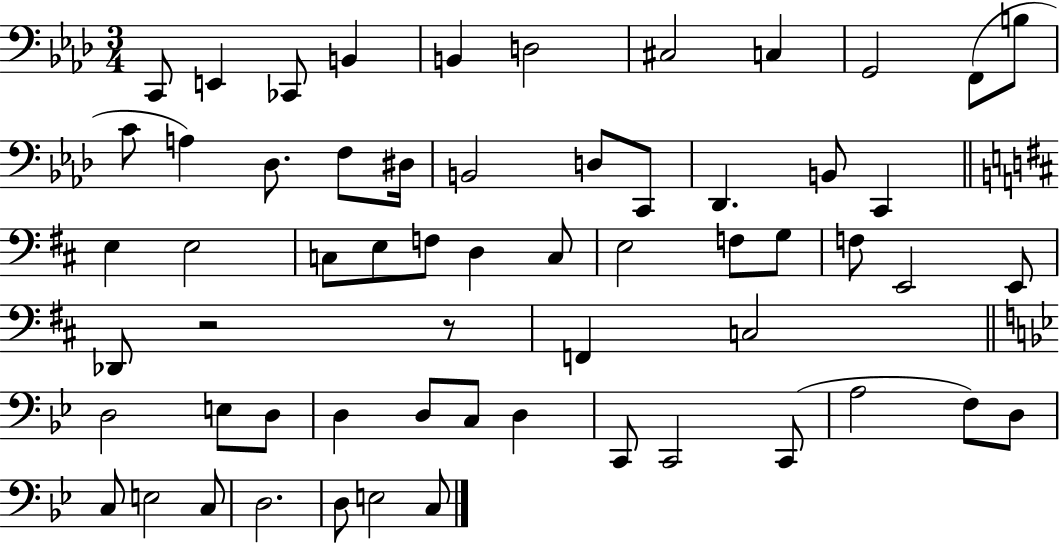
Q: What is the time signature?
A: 3/4